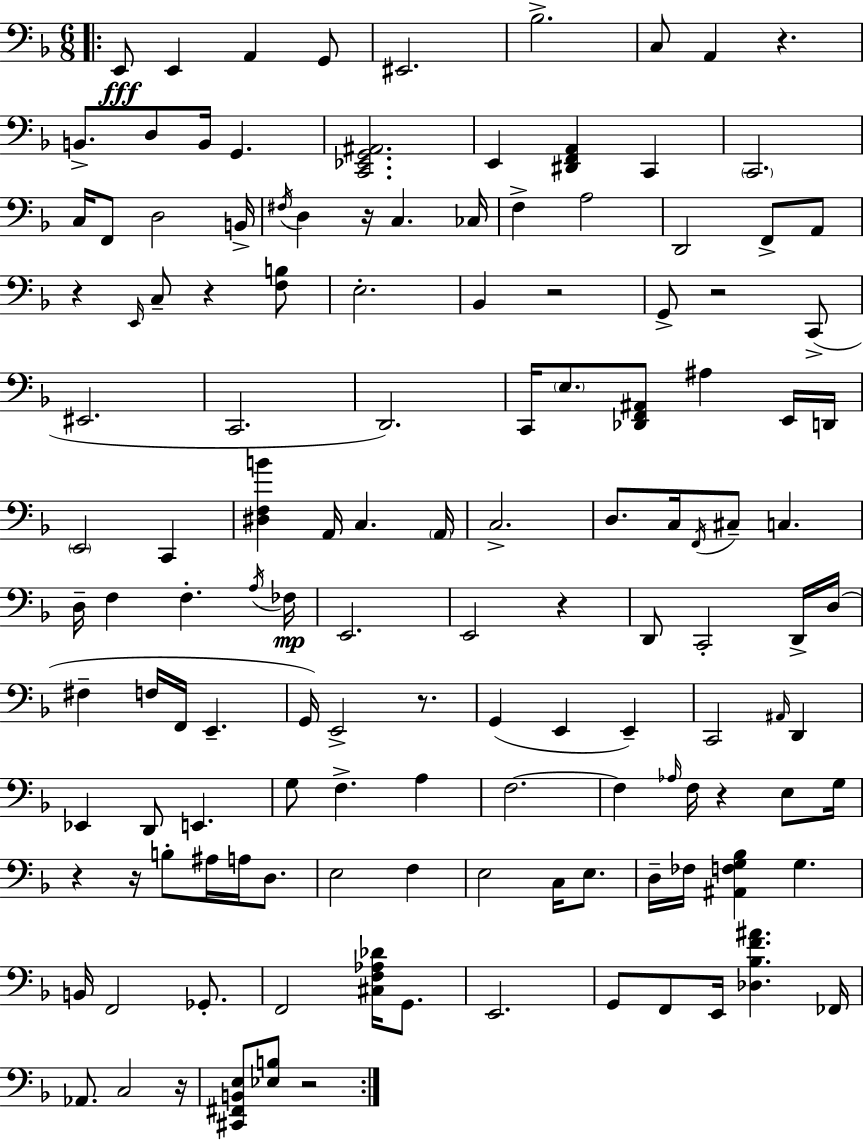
{
  \clef bass
  \numericTimeSignature
  \time 6/8
  \key f \major
  \repeat volta 2 { \bar ".|:" e,8\fff e,4 a,4 g,8 | eis,2. | bes2.-> | c8 a,4 r4. | \break b,8.-> d8 b,16 g,4. | <c, ees, g, ais,>2. | e,4 <dis, f, a,>4 c,4 | \parenthesize c,2. | \break c16 f,8 d2 b,16-> | \acciaccatura { fis16 } d4 r16 c4. ces16 | f4-> a2 | d,2 f,8-> a,8 | \break r4 \grace { e,16 } c8-- r4 <f b>8 | e2.-. | bes,4 r2 | g,8-> r2 c,8->( | \break eis,2. | c,2. | d,2.) | c,16 \parenthesize e8. <des, f, ais,>8 ais4 e,16 d,16 | \break \parenthesize e,2 c,4 | <dis f b'>4 a,16 c4. \parenthesize a,16 | c2.-> | d8. c16 \acciaccatura { f,16 } cis8-- c4. | \break d16-- f4 f4.-. \acciaccatura { a16 }\mp fes16 | e,2. | e,2 r4 | d,8 c,2-. d,16-> d16( | \break fis4-- f16 f,16 e,4.-- | g,16) e,2-> r8. | g,4( e,4 e,4--) | c,2 \grace { ais,16 } d,4 | \break ees,4 d,8 e,4. | g8 f4.-> a4 | f2.~ | f4 \grace { aes16 } f16 r4 e8 g16 | \break r4 r16 b8-. ais16 a16 d8. | e2 f4 | e2 c16 e8. | d16-- fes16 <ais, f g bes>4 g4. | \break b,16 f,2 ges,8.-. | f,2 <cis f aes des'>16 g,8. | e,2. | g,8 f,8 e,16 <des bes f' ais'>4. fes,16 | \break aes,8. c2 r16 | <cis, fis, b, e>8 <ees b>8 r2 | }
}